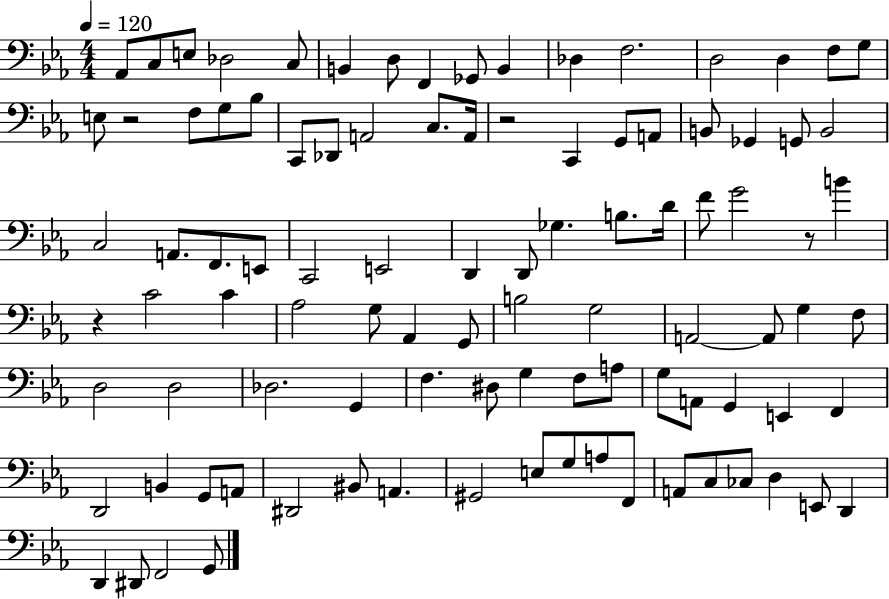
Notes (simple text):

Ab2/e C3/e E3/e Db3/h C3/e B2/q D3/e F2/q Gb2/e B2/q Db3/q F3/h. D3/h D3/q F3/e G3/e E3/e R/h F3/e G3/e Bb3/e C2/e Db2/e A2/h C3/e. A2/s R/h C2/q G2/e A2/e B2/e Gb2/q G2/e B2/h C3/h A2/e. F2/e. E2/e C2/h E2/h D2/q D2/e Gb3/q. B3/e. D4/s F4/e G4/h R/e B4/q R/q C4/h C4/q Ab3/h G3/e Ab2/q G2/e B3/h G3/h A2/h A2/e G3/q F3/e D3/h D3/h Db3/h. G2/q F3/q. D#3/e G3/q F3/e A3/e G3/e A2/e G2/q E2/q F2/q D2/h B2/q G2/e A2/e D#2/h B#2/e A2/q. G#2/h E3/e G3/e A3/e F2/e A2/e C3/e Cb3/e D3/q E2/e D2/q D2/q D#2/e F2/h G2/e